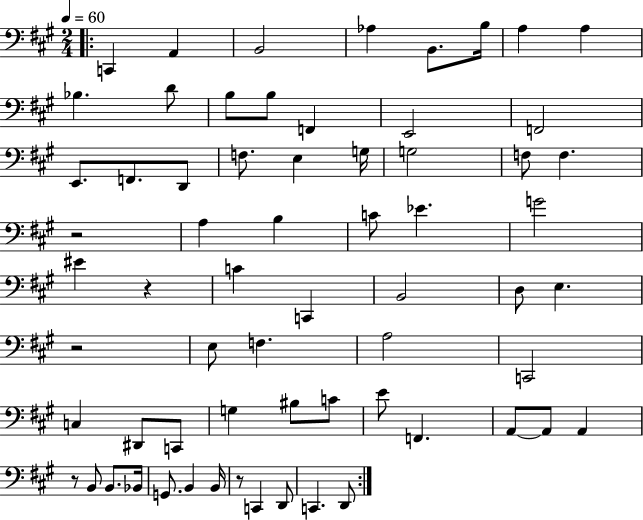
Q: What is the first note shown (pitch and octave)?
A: C2